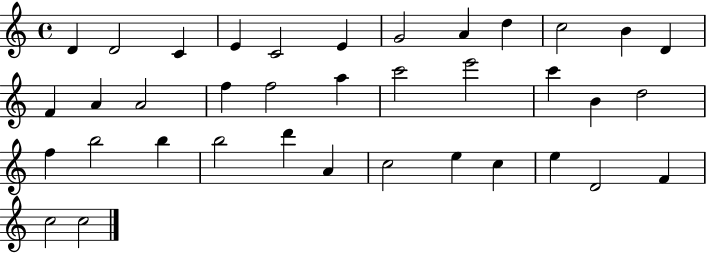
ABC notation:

X:1
T:
M:C
L:1/8
K:C
D2 D4 C2 | E2 C4 E2 | G4 A2 d2 | c4 B2 D2 |
F2 A2 A4 | f2 f4 a2 | c'4 e'4 | c'2 B2 d4 |
f2 b4 b2 | b4 d'2 A2 | c4 e2 c2 | e2 D4 F2 |
c4 c4 |]